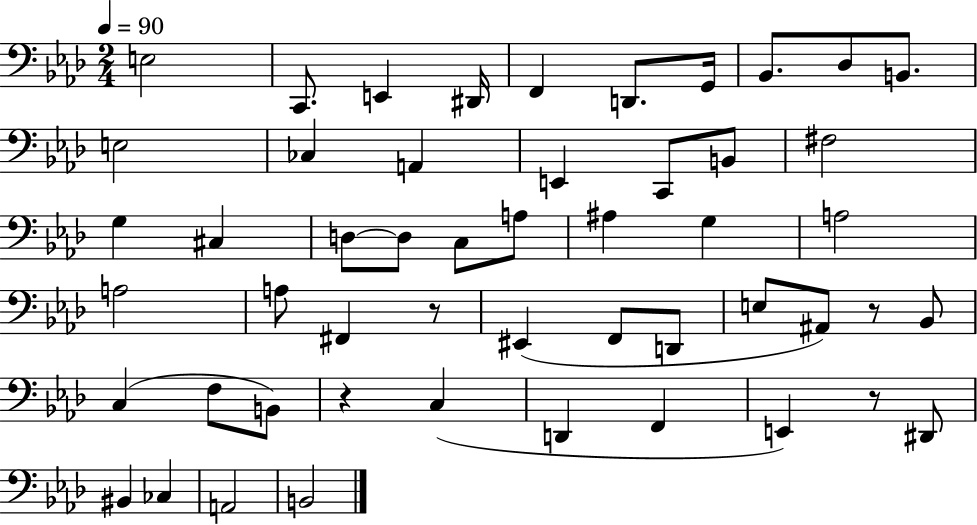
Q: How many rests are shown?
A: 4